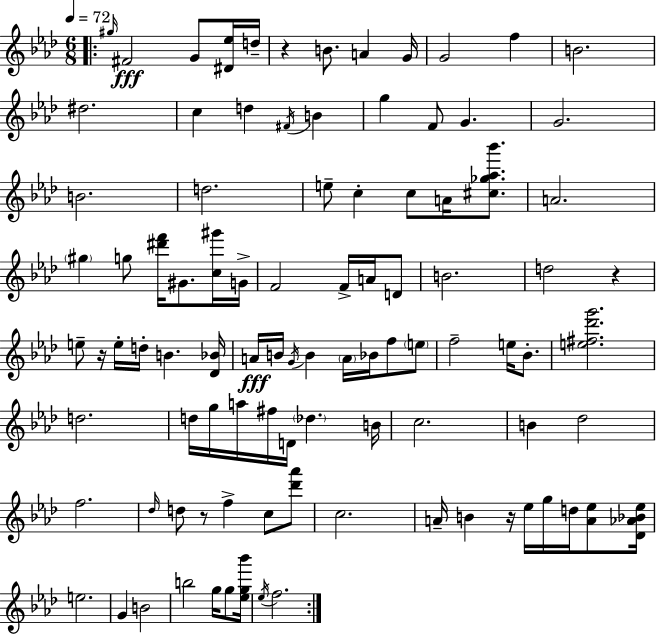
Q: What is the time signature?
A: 6/8